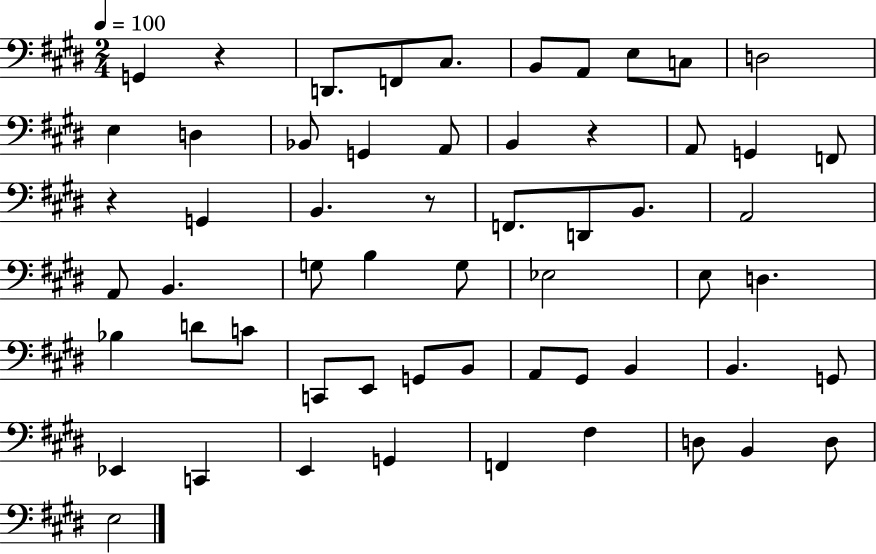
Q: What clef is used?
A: bass